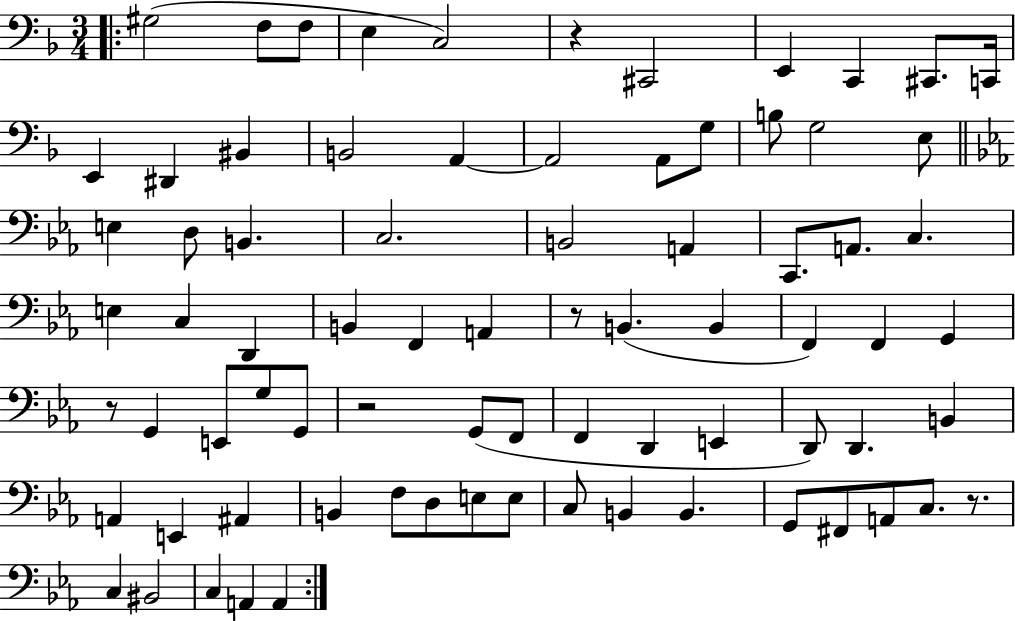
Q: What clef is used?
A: bass